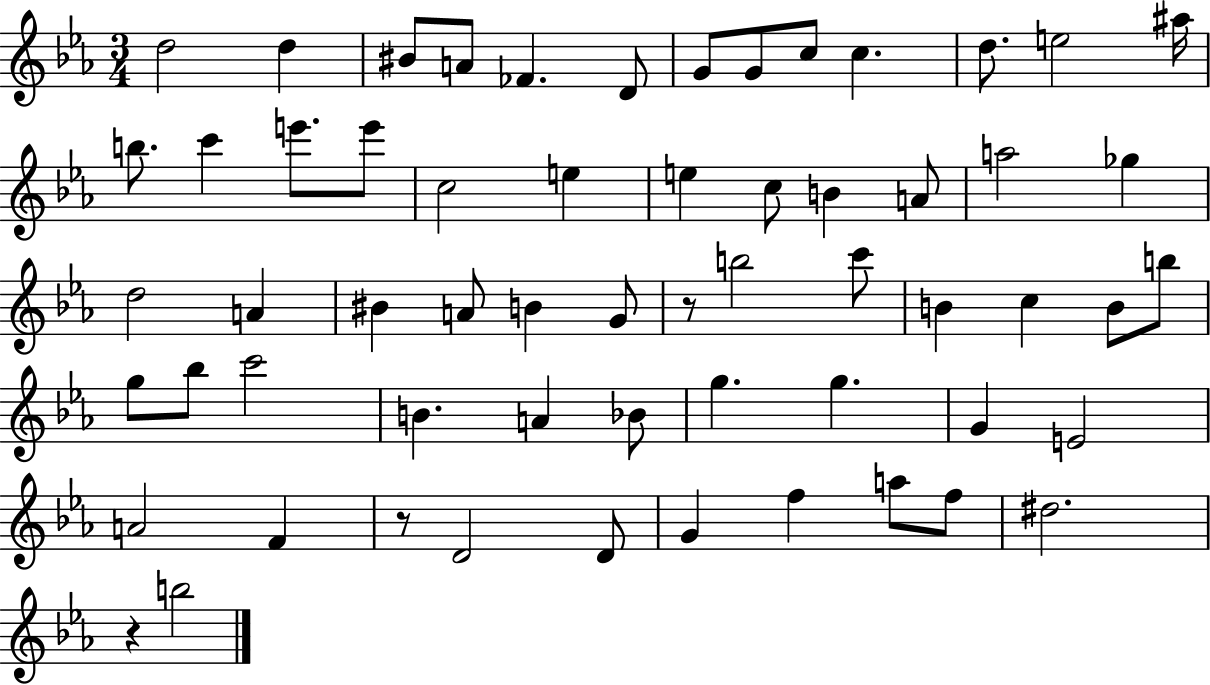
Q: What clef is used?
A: treble